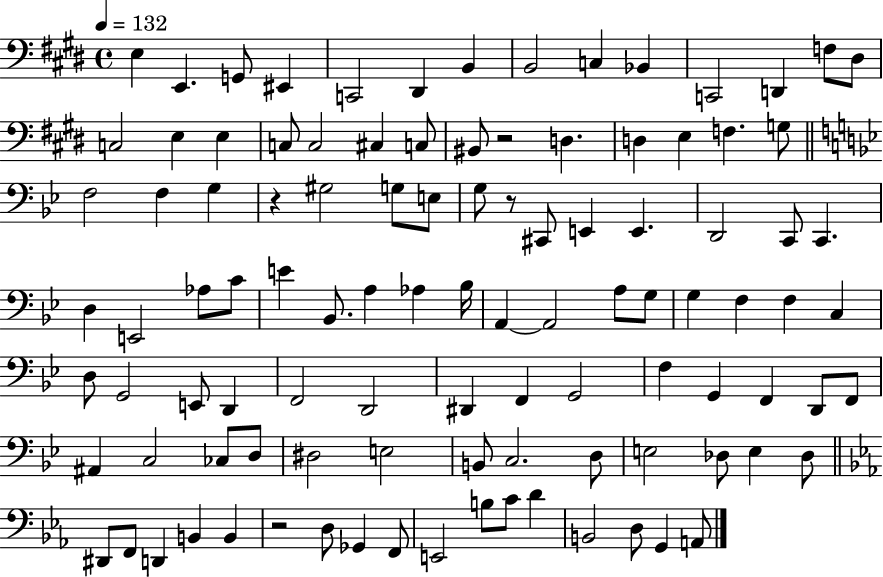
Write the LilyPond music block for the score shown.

{
  \clef bass
  \time 4/4
  \defaultTimeSignature
  \key e \major
  \tempo 4 = 132
  e4 e,4. g,8 eis,4 | c,2 dis,4 b,4 | b,2 c4 bes,4 | c,2 d,4 f8 dis8 | \break c2 e4 e4 | c8 c2 cis4 c8 | bis,8 r2 d4. | d4 e4 f4. g8 | \break \bar "||" \break \key bes \major f2 f4 g4 | r4 gis2 g8 e8 | g8 r8 cis,8 e,4 e,4. | d,2 c,8 c,4. | \break d4 e,2 aes8 c'8 | e'4 bes,8. a4 aes4 bes16 | a,4~ a,2 a8 g8 | g4 f4 f4 c4 | \break d8 g,2 e,8 d,4 | f,2 d,2 | dis,4 f,4 g,2 | f4 g,4 f,4 d,8 f,8 | \break ais,4 c2 ces8 d8 | dis2 e2 | b,8 c2. d8 | e2 des8 e4 des8 | \break \bar "||" \break \key c \minor dis,8 f,8 d,4 b,4 b,4 | r2 d8 ges,4 f,8 | e,2 b8 c'8 d'4 | b,2 d8 g,4 a,8 | \break \bar "|."
}